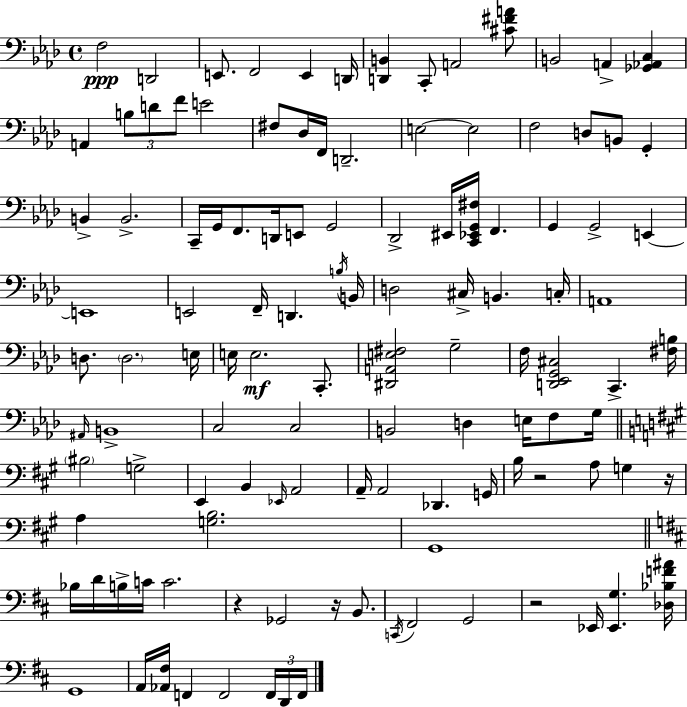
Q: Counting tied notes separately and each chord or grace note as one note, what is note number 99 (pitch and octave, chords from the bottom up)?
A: C2